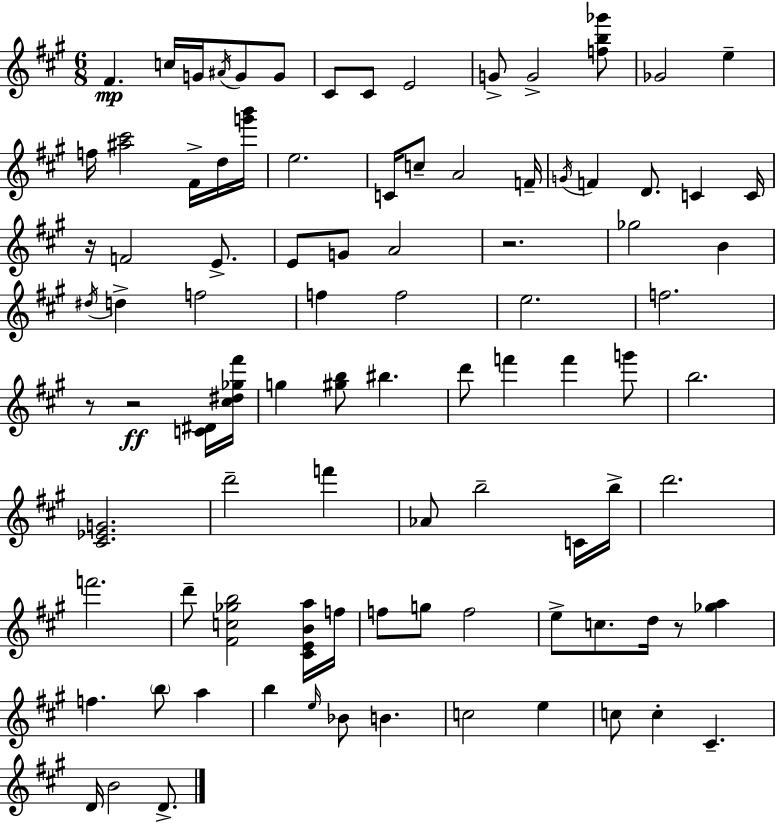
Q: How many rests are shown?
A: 5